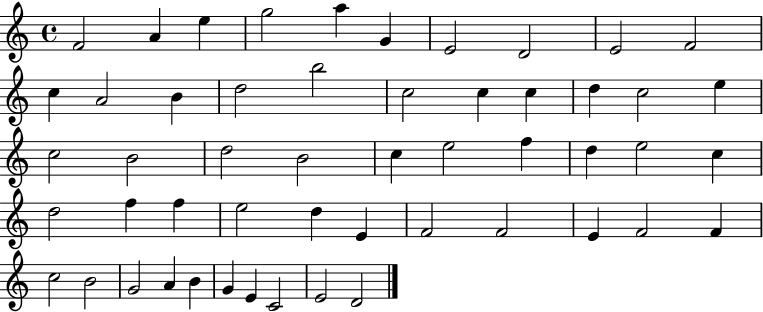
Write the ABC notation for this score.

X:1
T:
M:C
L:1/8
K:C
F4 A2 e2 | g4 a2 G2 | E4 D4 | E4 F4 |
c2 A4 B2 | d4 b4 | c4 c2 c2 | d2 c4 e2 |
c4 B4 | d4 B4 | c2 e4 f2 | d2 e4 c2 |
d4 f2 f2 | e4 d2 E2 | F4 F4 | E2 F4 F2 |
c4 B4 | G4 A2 B2 | G2 E2 C4 | E4 D4 |]